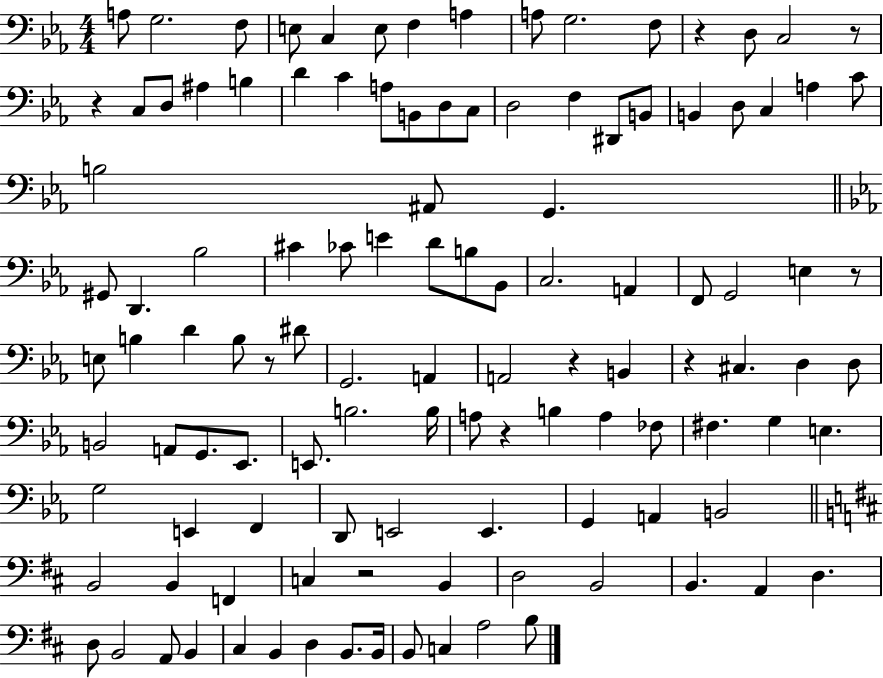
{
  \clef bass
  \numericTimeSignature
  \time 4/4
  \key ees \major
  a8 g2. f8 | e8 c4 e8 f4 a4 | a8 g2. f8 | r4 d8 c2 r8 | \break r4 c8 d8 ais4 b4 | d'4 c'4 a8 b,8 d8 c8 | d2 f4 dis,8 b,8 | b,4 d8 c4 a4 c'8 | \break b2 ais,8 g,4. | \bar "||" \break \key ees \major gis,8 d,4. bes2 | cis'4 ces'8 e'4 d'8 b8 bes,8 | c2. a,4 | f,8 g,2 e4 r8 | \break e8 b4 d'4 b8 r8 dis'8 | g,2. a,4 | a,2 r4 b,4 | r4 cis4. d4 d8 | \break b,2 a,8 g,8. ees,8. | e,8. b2. b16 | a8 r4 b4 a4 fes8 | fis4. g4 e4. | \break g2 e,4 f,4 | d,8 e,2 e,4. | g,4 a,4 b,2 | \bar "||" \break \key d \major b,2 b,4 f,4 | c4 r2 b,4 | d2 b,2 | b,4. a,4 d4. | \break d8 b,2 a,8 b,4 | cis4 b,4 d4 b,8. b,16 | b,8 c4 a2 b8 | \bar "|."
}